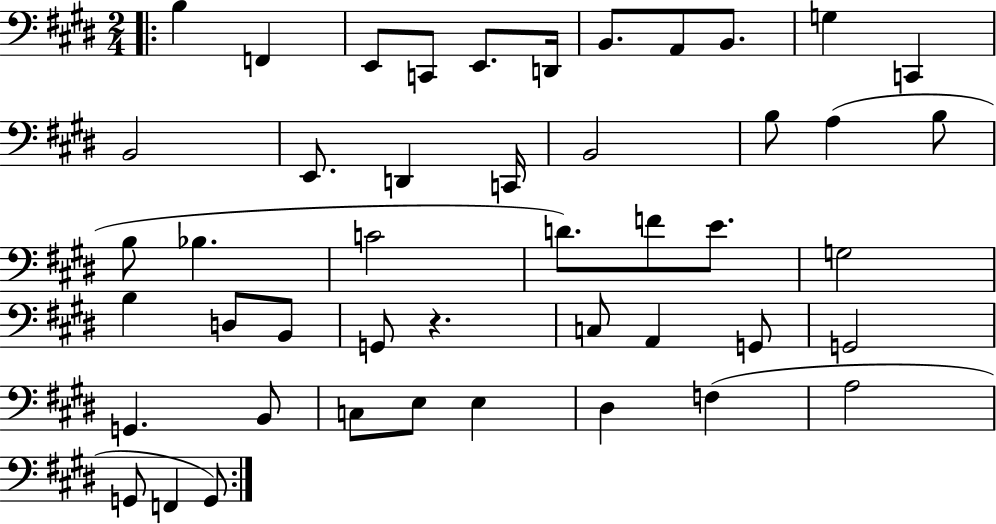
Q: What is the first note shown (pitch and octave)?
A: B3